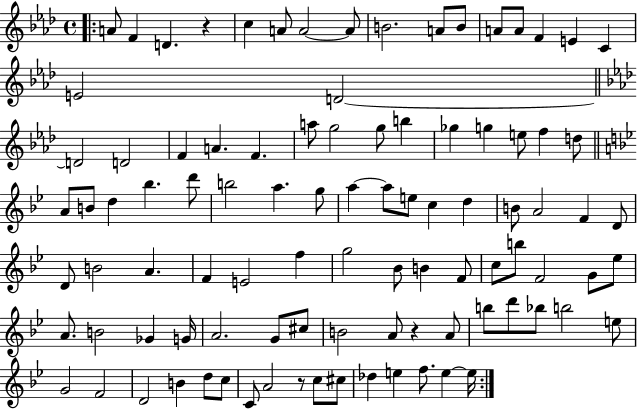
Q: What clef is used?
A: treble